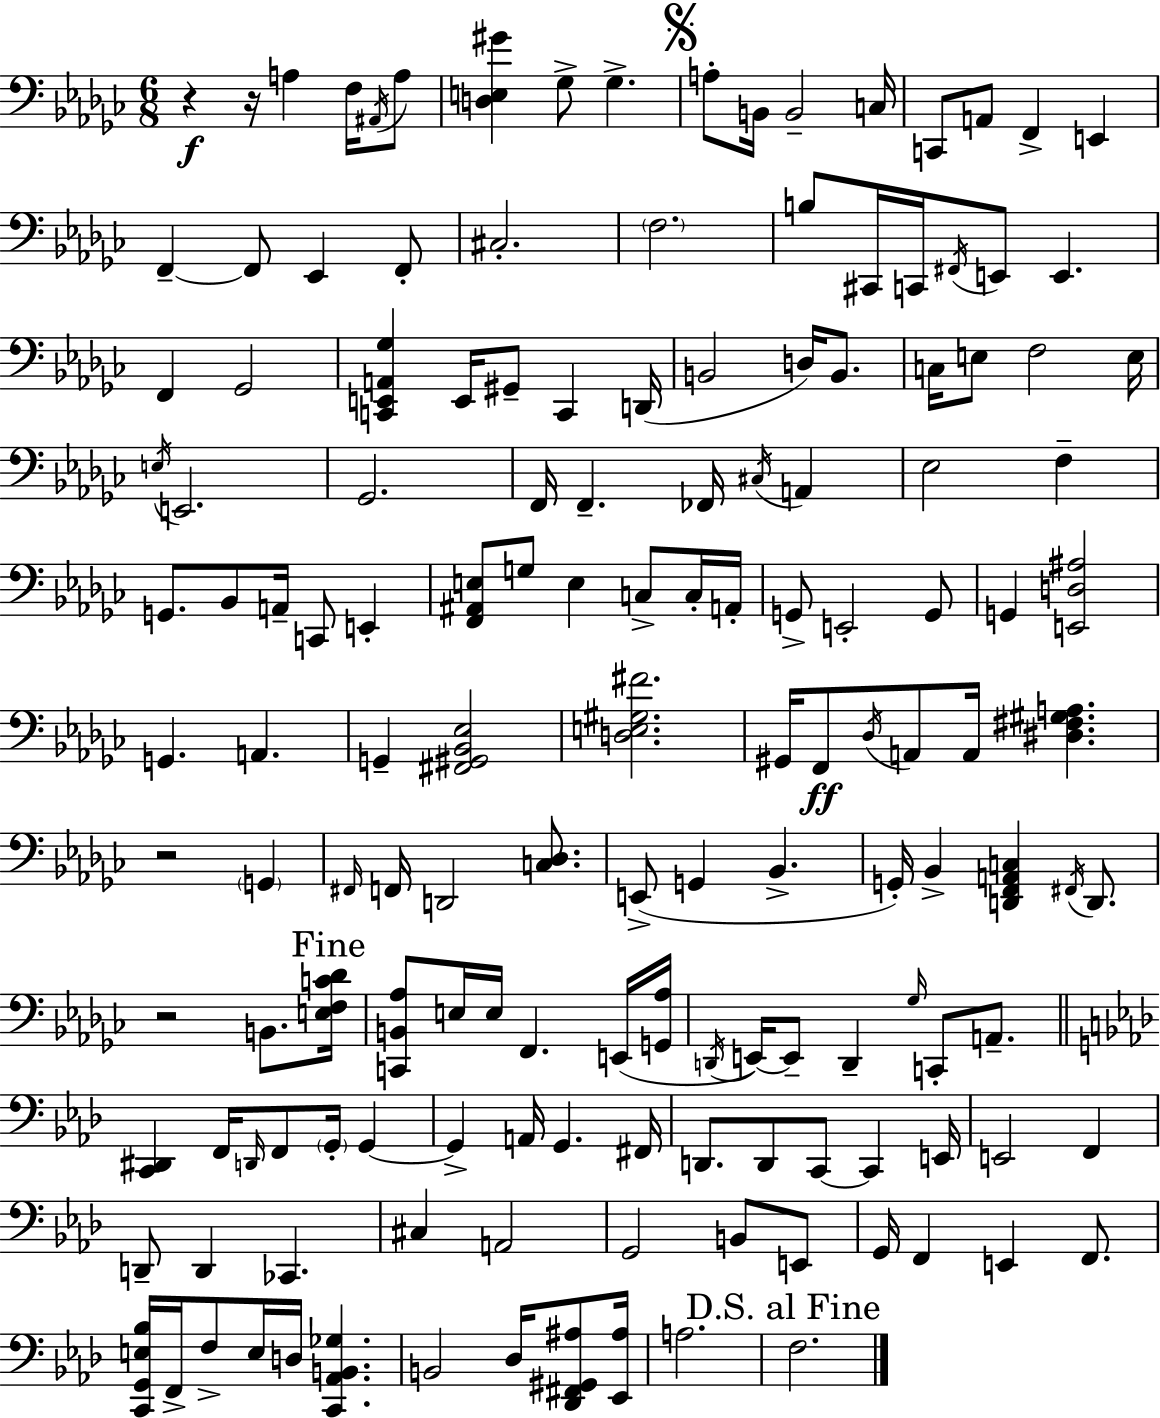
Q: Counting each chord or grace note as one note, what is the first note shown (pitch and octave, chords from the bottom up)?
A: A3